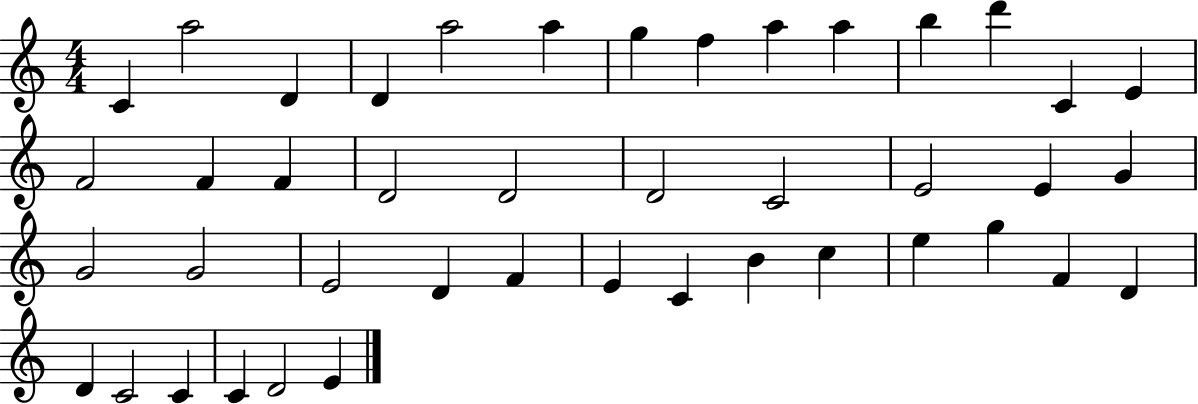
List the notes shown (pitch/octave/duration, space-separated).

C4/q A5/h D4/q D4/q A5/h A5/q G5/q F5/q A5/q A5/q B5/q D6/q C4/q E4/q F4/h F4/q F4/q D4/h D4/h D4/h C4/h E4/h E4/q G4/q G4/h G4/h E4/h D4/q F4/q E4/q C4/q B4/q C5/q E5/q G5/q F4/q D4/q D4/q C4/h C4/q C4/q D4/h E4/q